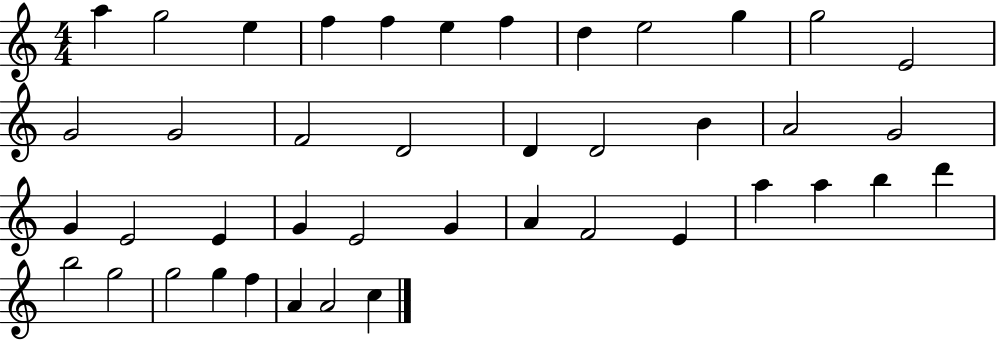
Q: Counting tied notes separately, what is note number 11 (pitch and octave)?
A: G5